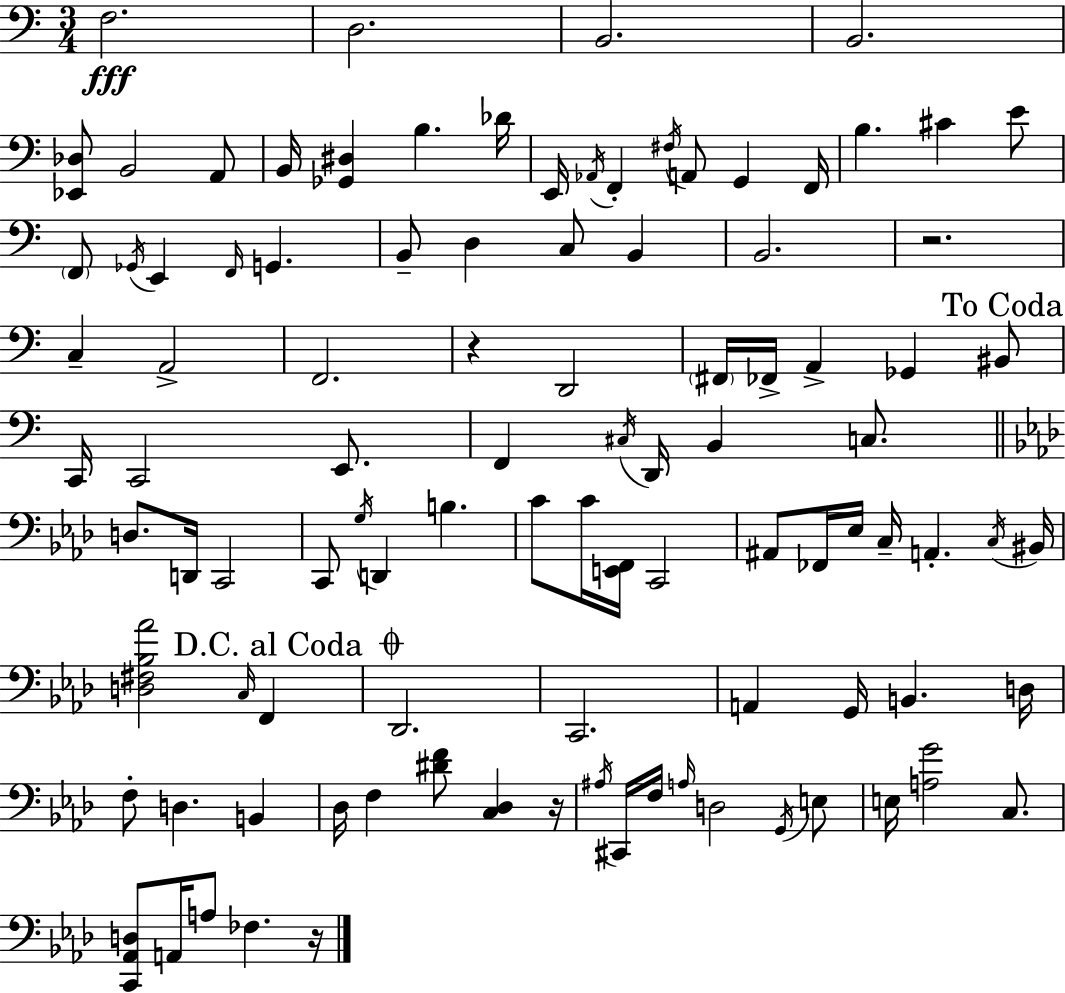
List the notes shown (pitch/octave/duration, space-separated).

F3/h. D3/h. B2/h. B2/h. [Eb2,Db3]/e B2/h A2/e B2/s [Gb2,D#3]/q B3/q. Db4/s E2/s {Ab2/s} F2/q {F#3/s} A2/e G2/q F2/s B3/q. C#4/q E4/e F2/e {Gb2/s} E2/q {F2/s} G2/q. B2/e D3/q C3/e B2/q B2/h. R/h. C3/q A2/h F2/h. R/q D2/h F#2/s Fb2/s A2/q Gb2/q B#2/e C2/s C2/h E2/e. F2/q {C#3/s} D2/s B2/q C3/e. D3/e. D2/s C2/h C2/e {G3/s} D2/q B3/q. C4/e C4/s [E2,F2]/s C2/h A#2/e Fb2/s Eb3/s C3/s A2/q. {C3/s} B#2/s [D3,F#3,Bb3,Ab4]/h {C3/s} F2/q Db2/h. C2/h. A2/q G2/s B2/q. D3/s F3/e D3/q. B2/q Db3/s F3/q [D#4,F4]/e [C3,Db3]/q R/s {A#3/s} C#2/s F3/s {A3/s} D3/h {G2/s} E3/e E3/s [A3,G4]/h C3/e. [C2,Ab2,D3]/e A2/s A3/e Fb3/q. R/s